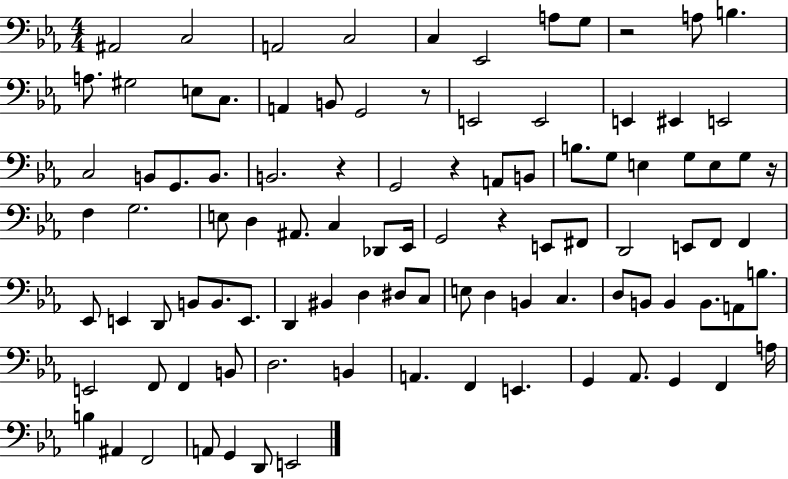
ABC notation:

X:1
T:
M:4/4
L:1/8
K:Eb clef=bass
^A,,4 C,4 | =A,,4 C,4 | C,2 E,,4 =A, G, | z4 =A, =B,3 |
=A,3/2 ^G,4 =E, C,3/2 | =A,,2 =B,, G,,4 z | =E,,4 =E,,4 | =E,,2 ^E,,2 =E,,4 |
C,4 =B,, G,,3/2 =B,,3/2 | =B,,6 z2 | G,,4 z2 =A,, =B,, | =B,3/2 G, =E,2 G, =E, G, z/2 |
F,2 G,6 | =E, D,2 ^A,,3/2 C,2 _D,, _E,,/2 | G,,4 z2 =E,, ^F,, | D,,4 =E,, F,, F,,2 |
E,, =E,,2 D,, =B,, =B,,3/2 =E,,3/2 | D,,2 ^B,,2 D,2 ^D, C, | =E, D,2 =B,,2 C,3 | D, =B,, =B,,2 =B,,3/2 =A,, =B,3/2 |
=E,,4 F,, F,,2 =B,, | D,6 =B,,2 | =A,,3 F,,2 =E,,3 | G,,2 A,,3/2 G,,2 F,,2 =A,/2 |
=B,2 ^A,,2 F,,4 | =A,, G,,2 D,, =E,,4 |]